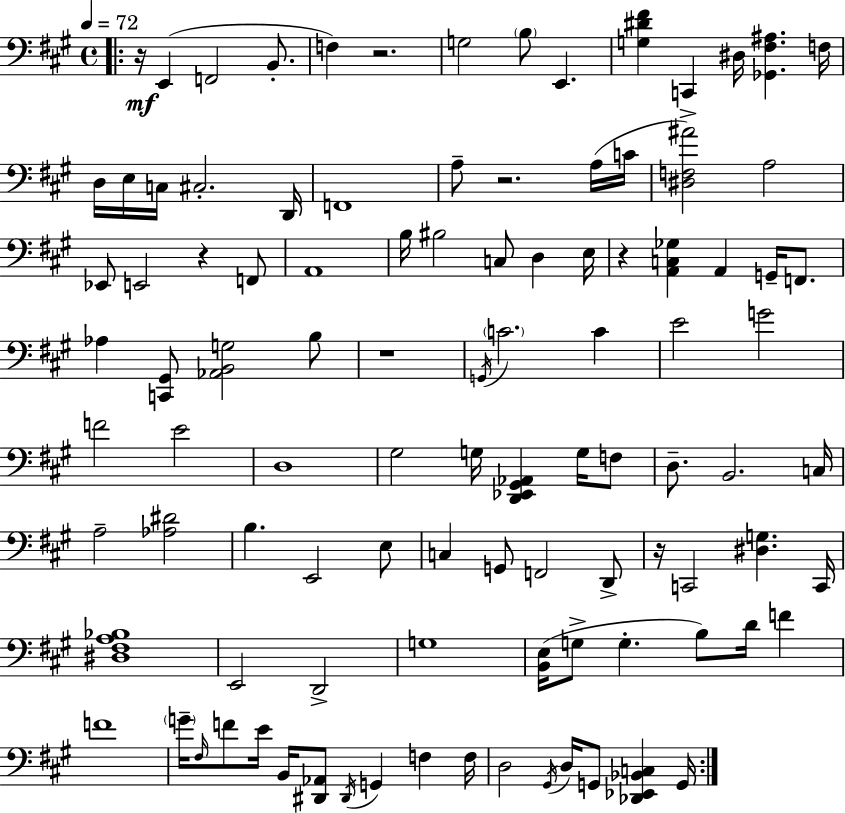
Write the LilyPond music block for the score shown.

{
  \clef bass
  \time 4/4
  \defaultTimeSignature
  \key a \major
  \tempo 4 = 72
  \repeat volta 2 { \bar ".|:" r16\mf e,4( f,2 b,8.-. | f4) r2. | g2 \parenthesize b8 e,4. | <g dis' fis'>4 c,4-> dis16 <ges, fis ais>4. f16 | \break d16 e16 c16 cis2.-. d,16 | f,1 | a8-- r2. a16( c'16 | <dis f ais'>2) a2 | \break ees,8 e,2 r4 f,8 | a,1 | b16 bis2 c8 d4 e16 | r4 <a, c ges>4 a,4 g,16-- f,8. | \break aes4 <c, gis,>8 <aes, b, g>2 b8 | r1 | \acciaccatura { g,16 } \parenthesize c'2. c'4 | e'2 g'2 | \break f'2 e'2 | d1 | gis2 g16 <d, ees, gis, aes,>4 g16 f8 | d8.-- b,2. c16 | \break a2-- <aes dis'>2 | b4. e,2 e8 | c4 g,8 f,2 d,8-> | r16 c,2 <dis g>4. c,16 | \break <dis fis a bes>1 | e,2 d,2-> | g1 | <b, e>16( g8-> g4.-. b8) d'16 f'4 | \break f'1 | \parenthesize g'16-- \grace { fis16 } f'8 e'16 b,16 <dis, aes,>8 \acciaccatura { dis,16 } g,4 f4 f16 | d2 \acciaccatura { gis,16 } d16 g,8 <des, ees, bes, c>4 g,16 | }
}